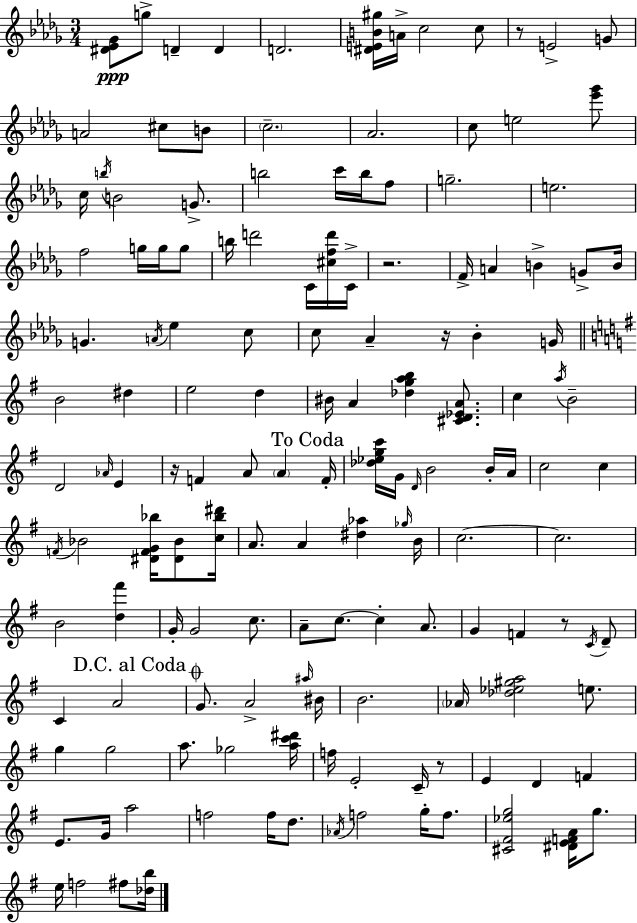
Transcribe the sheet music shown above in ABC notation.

X:1
T:
M:3/4
L:1/8
K:Bbm
!ppp![^DEG] !accent!=g !tenuto!=D2 =D2 | =D6 | [^D=E=B^g]/2 !accent!=A/2 c4 c | z !accent!=E4 =G |
=A4 ^c =B | !tenuto!c6 | A6 | c =e4 [_e'g'] |
c/2 {/=b/2} =B4 !accent!=G3/2 | =b4 c'/2 =b/2 f | !tenuto!=g6 | =e6 |
f4 =g/2 =g/2 =g | =b/2 =d'4 C/2 [^cf=d']/2 !accent!=C/2 | z6 | !accent!F/2 =A2 !accent!=B2 !accent!=G =B/2 |
=G3 {/=A/2} e2 c | c !tenuto!A2 z/2 .B2 =G/2 ||
K:G
B4 ^d2 | e4 d2 | ^B/2 A2 [_dga=b]2 [^C=D_EA]3/2 | c2 {/a/2} !tenuto!B4 |
D4 {_A/2} E2 | z/2 =F2 A A2 .=F/2 "^To Coda"| [_d_egc']/2 G/2 {=D/2} B4 .B/2 A/2 | c4 c2 |
{/=F/2} _B4 [^D=FG_b]/2 [^D_B] [c_b^d']/2 | A3/2 A2 [^d_a]2 {_g/2} B/2 | c6- | c6 |
B4 [df']2 | .G/2 G4 c3/2 | !tenuto!A c3/2- .c2 A3/2 | G2 =F2 z {/C/2} !tenuto!D |
C2 A4 "^D.C. al Coda"| !coda!G3/2 !accent!A4 {^a/2} ^B/2 | B6 | _A/2 [_d_e^g=a]4 =e3/2 |
g2 g4 | a3/2 _g4 [ac'^d']/2 | =f/2 .E4 !tenuto!C/2 z | E2 D2 =F2 |
E3/2 G/2 a4 | =f4 =f/2 d3/2 | {/_A/2} =f4 .g/2 =f3/2 | [^CF_eg]4 [^D=E=FA]/2 g3/2 |
e/2 =f4 ^f [_db]/2 |]